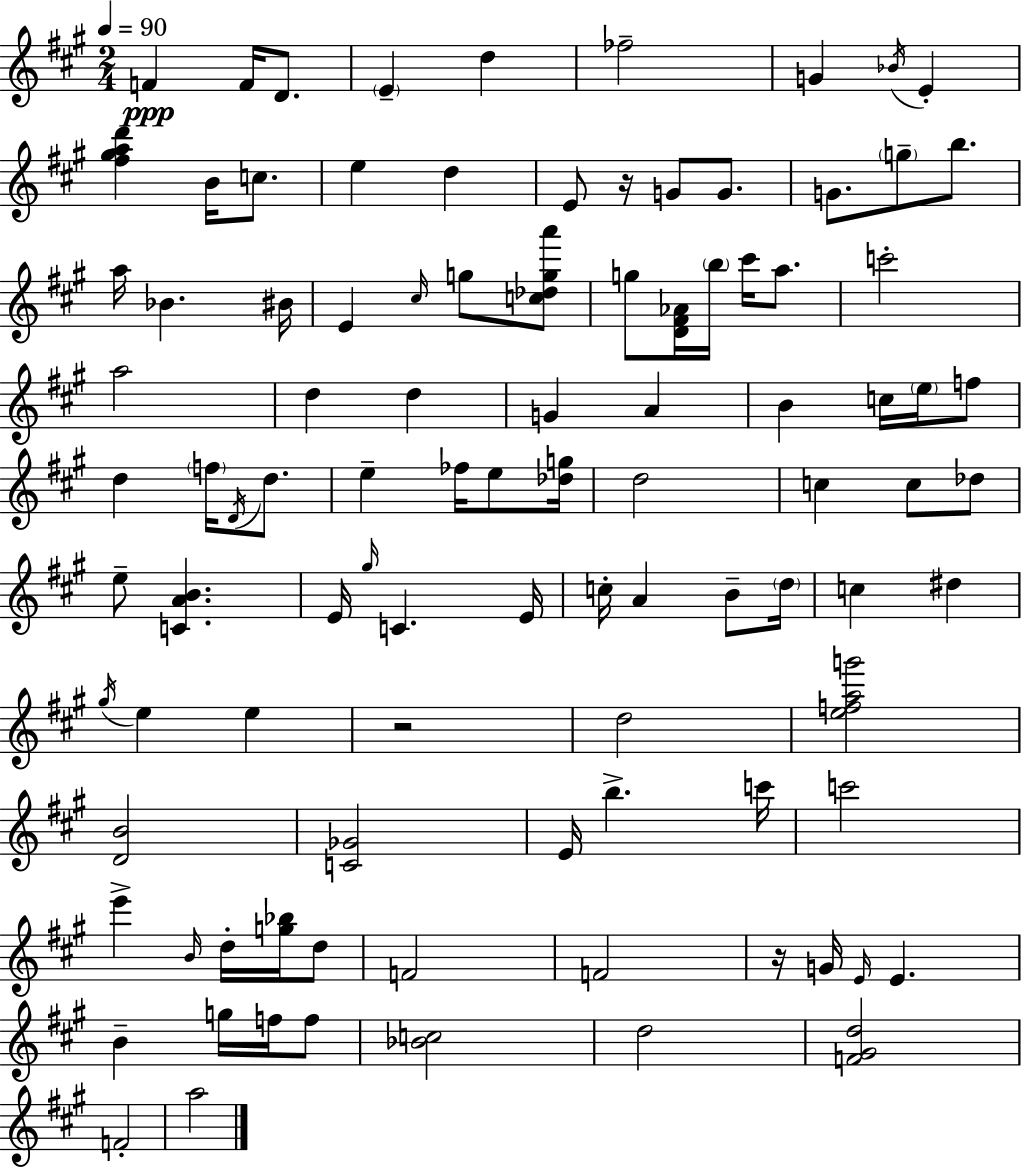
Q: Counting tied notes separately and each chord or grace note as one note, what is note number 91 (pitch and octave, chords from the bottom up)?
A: F5